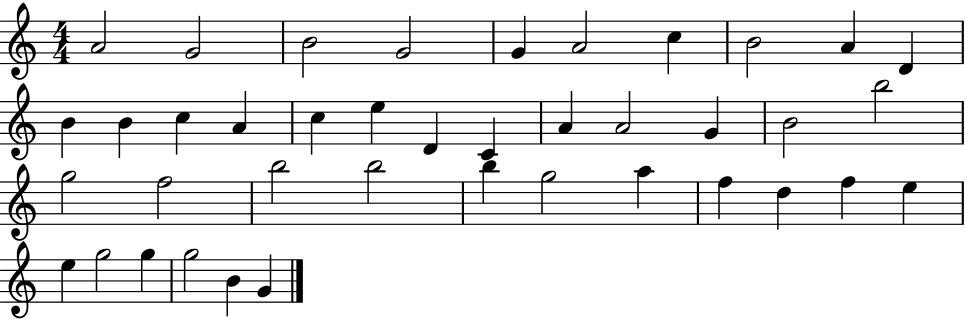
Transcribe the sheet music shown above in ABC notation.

X:1
T:
M:4/4
L:1/8
K:C
A4 G4 | B4 G4 | G2 A4 c2 | B4 A2 D2 |
B2 B2 c2 A2 | c2 e2 D2 C2 | A2 A4 G2 | B4 b4 |
g4 f4 | b4 b4 | b2 g4 a2 | f2 d2 f2 e2 |
e2 g4 g2 | g4 B2 G2 |]